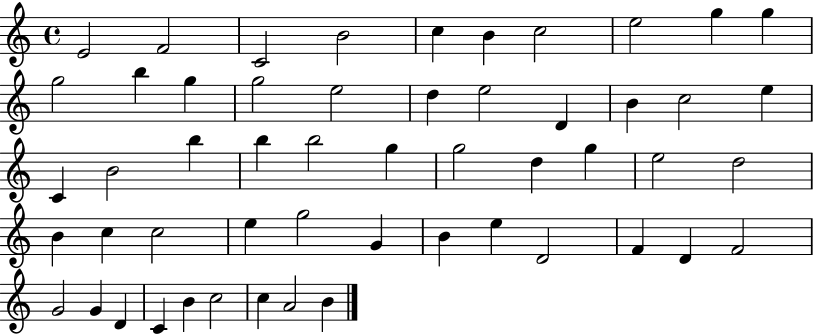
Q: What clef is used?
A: treble